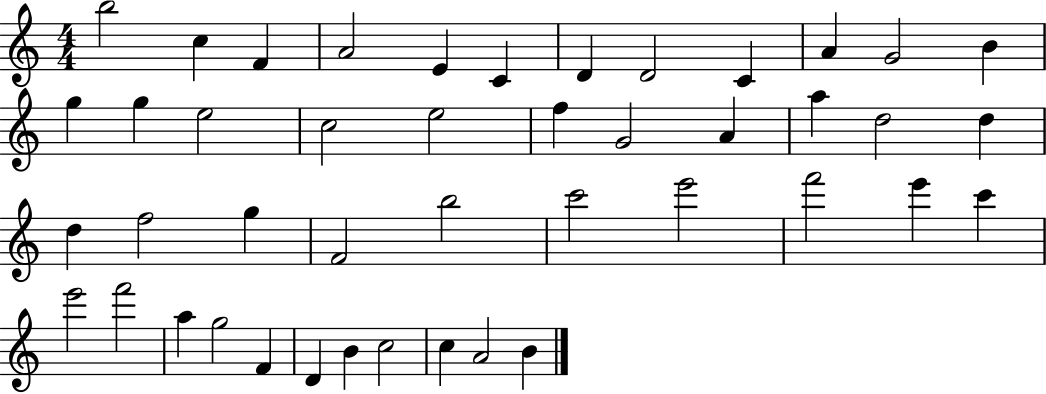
{
  \clef treble
  \numericTimeSignature
  \time 4/4
  \key c \major
  b''2 c''4 f'4 | a'2 e'4 c'4 | d'4 d'2 c'4 | a'4 g'2 b'4 | \break g''4 g''4 e''2 | c''2 e''2 | f''4 g'2 a'4 | a''4 d''2 d''4 | \break d''4 f''2 g''4 | f'2 b''2 | c'''2 e'''2 | f'''2 e'''4 c'''4 | \break e'''2 f'''2 | a''4 g''2 f'4 | d'4 b'4 c''2 | c''4 a'2 b'4 | \break \bar "|."
}